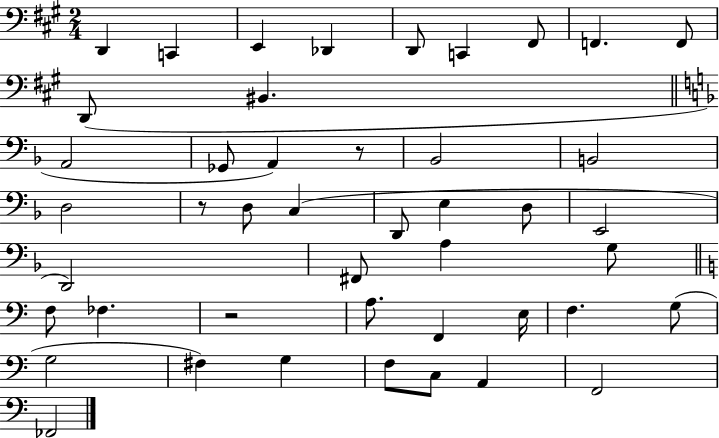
X:1
T:
M:2/4
L:1/8
K:A clef=bass
D,,2 =C,,2 | E,,2 _D,,2 | D,, =C,,2 F,, | =F,,3 =F,, |
(D,, ^B,,3 ||
K:Dm clef=bass
A,,4 | _G,, A,,2) z | B,,4 | =B,,4 |
D,4 | z D, (C,2 | D,, E,2 D, | E,,4 |
D,,4) | ^F,, A,2 G, ||
K:C clef=bass
F, _F,3 | z4 | A,3/2 F,,2 E,/2 | F,3 (G, |
G,4 | ^F,2) G,2 | F, C, A,,2 | F,,4 |
_F,,4 |]